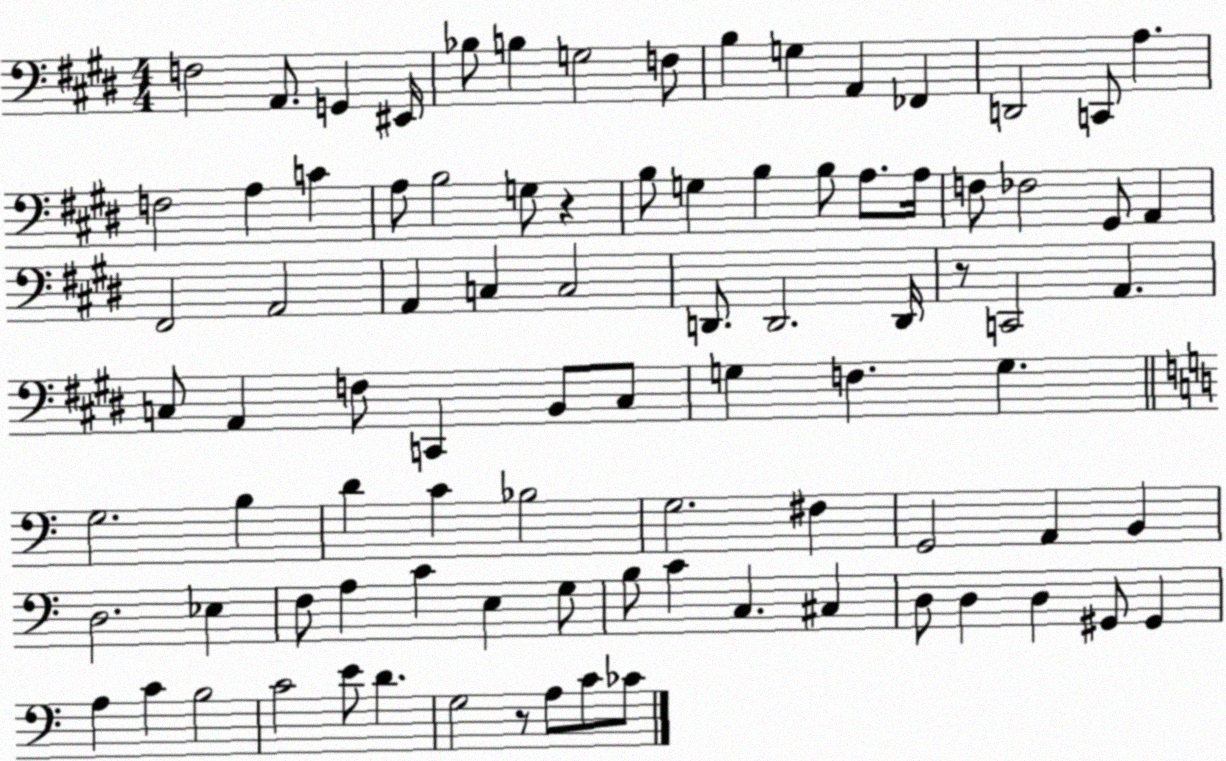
X:1
T:
M:4/4
L:1/8
K:E clef=bass
=F,4 A,,3/2 =G,,2 ^E,,/2 | _B, =B,2 =G,4 =F, | B,2 =G,2 A,,2 _F,,2 | =D,,4 =C,, A,3 |
=F,4 A,2 =C2 | A, B,4 =G, z2 | B, =G,2 B,2 B, A,3/2 A,/2 | =F, _F,4 G,, A,,2 |
F,,4 A,,4 | A,,2 =C,2 =C,4 | =D,,3/2 =D,,6 =D,,/2 | z =C,,4 A,,3 |
=C, A,,2 =F, =C,,2 B,, =C, | =G,2 =F,3 =G,3 ||
K:Am clef=bass
G,6 B,2 | D2 C2 _B,4 | G,6 ^F,2 | G,,4 A,,2 B,,2 |
D,6 _E,2 | F, A,2 C2 E,2 G, | B, C2 C,3 ^C,2 | D, D,2 D,2 ^G,, ^G,,2 |
A,2 C2 B,4 | C4 E D3 | G,4 z A, C _C |]